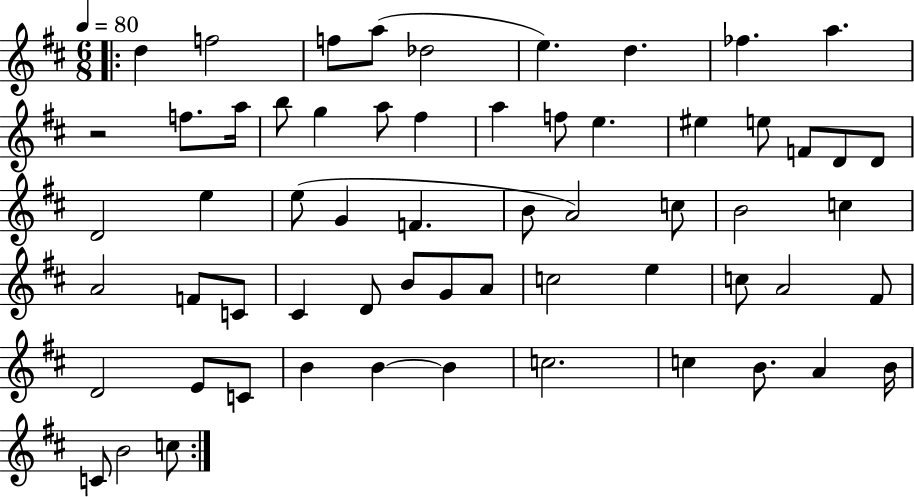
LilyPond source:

{
  \clef treble
  \numericTimeSignature
  \time 6/8
  \key d \major
  \tempo 4 = 80
  \repeat volta 2 { \bar ".|:" d''4 f''2 | f''8 a''8( des''2 | e''4.) d''4. | fes''4. a''4. | \break r2 f''8. a''16 | b''8 g''4 a''8 fis''4 | a''4 f''8 e''4. | eis''4 e''8 f'8 d'8 d'8 | \break d'2 e''4 | e''8( g'4 f'4. | b'8 a'2) c''8 | b'2 c''4 | \break a'2 f'8 c'8 | cis'4 d'8 b'8 g'8 a'8 | c''2 e''4 | c''8 a'2 fis'8 | \break d'2 e'8 c'8 | b'4 b'4~ b'4 | c''2. | c''4 b'8. a'4 b'16 | \break c'8 b'2 c''8 | }
}